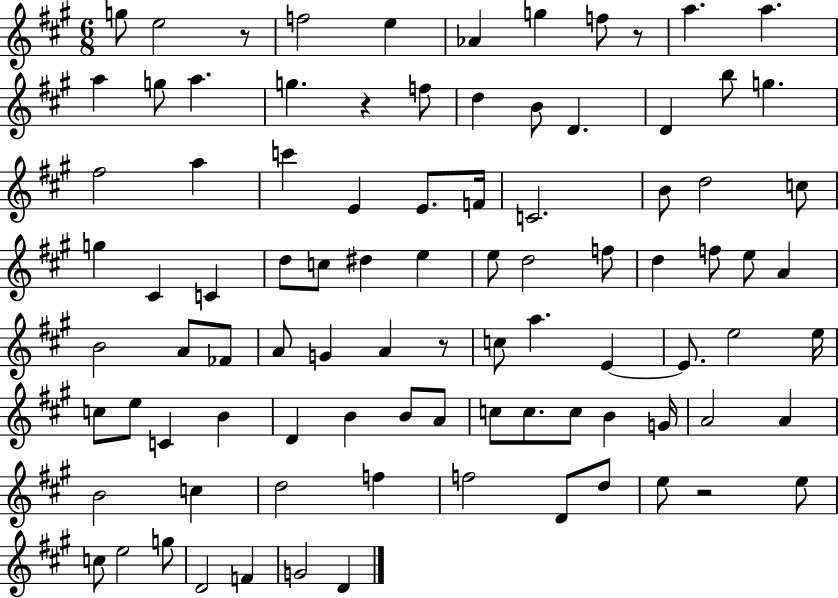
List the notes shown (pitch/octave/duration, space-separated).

G5/e E5/h R/e F5/h E5/q Ab4/q G5/q F5/e R/e A5/q. A5/q. A5/q G5/e A5/q. G5/q. R/q F5/e D5/q B4/e D4/q. D4/q B5/e G5/q. F#5/h A5/q C6/q E4/q E4/e. F4/s C4/h. B4/e D5/h C5/e G5/q C#4/q C4/q D5/e C5/e D#5/q E5/q E5/e D5/h F5/e D5/q F5/e E5/e A4/q B4/h A4/e Fb4/e A4/e G4/q A4/q R/e C5/e A5/q. E4/q E4/e. E5/h E5/s C5/e E5/e C4/q B4/q D4/q B4/q B4/e A4/e C5/e C5/e. C5/e B4/q G4/s A4/h A4/q B4/h C5/q D5/h F5/q F5/h D4/e D5/e E5/e R/h E5/e C5/e E5/h G5/e D4/h F4/q G4/h D4/q